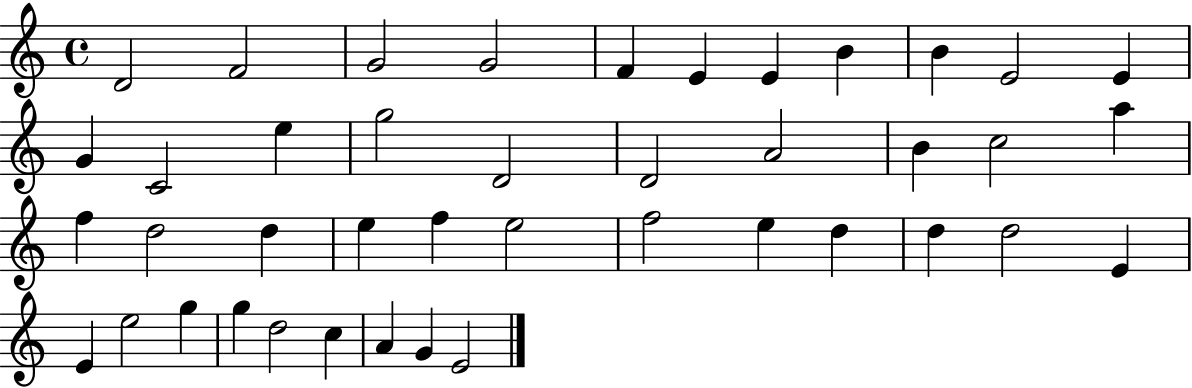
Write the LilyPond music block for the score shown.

{
  \clef treble
  \time 4/4
  \defaultTimeSignature
  \key c \major
  d'2 f'2 | g'2 g'2 | f'4 e'4 e'4 b'4 | b'4 e'2 e'4 | \break g'4 c'2 e''4 | g''2 d'2 | d'2 a'2 | b'4 c''2 a''4 | \break f''4 d''2 d''4 | e''4 f''4 e''2 | f''2 e''4 d''4 | d''4 d''2 e'4 | \break e'4 e''2 g''4 | g''4 d''2 c''4 | a'4 g'4 e'2 | \bar "|."
}